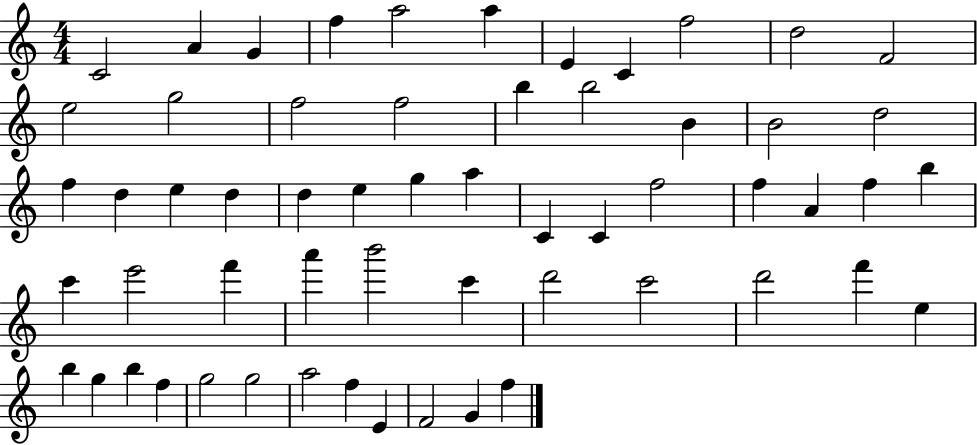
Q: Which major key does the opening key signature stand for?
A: C major